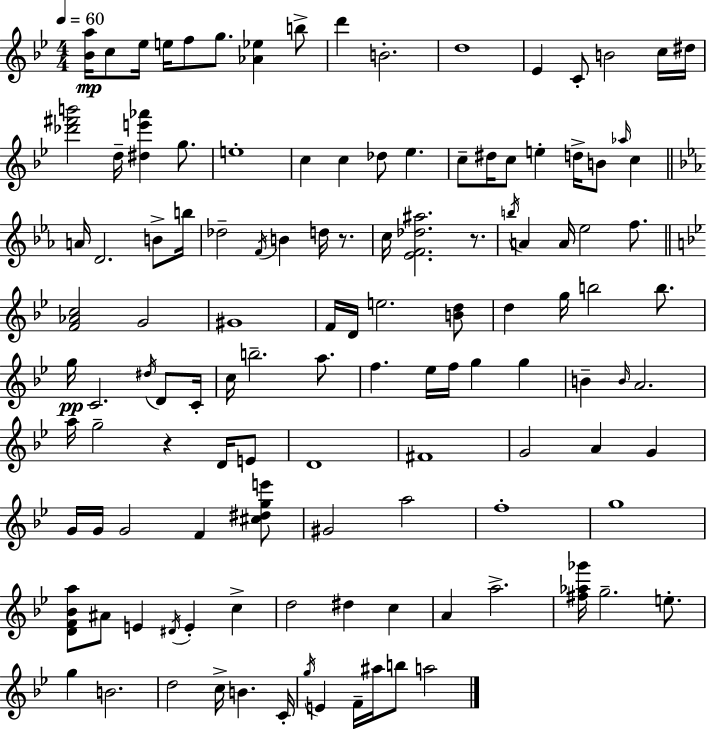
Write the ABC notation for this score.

X:1
T:
M:4/4
L:1/8
Q:1/4=60
K:Gm
!mp![Ba]/2 c e/2 =e/2 f g3/2 [_A_e]2 !accent!=b | d'2 .=B6 | d8 | E2 .C =B4 c/2 ^d/2 |
[_d'^f'=b']4 !tenuto!=d/2 [^d=e'_a']2 g3/2 | .=e8 | c2 c2 _d e3 | !tenuto!c ^d/2 c .=e2 !accent!=d/2 =B {_a/2} c2 ||
K:Eb
=A/2 D6 !accent!=B =b/2 | !tenuto!_d4 {/F/2} =B2 =d/2 z3/2 | c/2 [EF_d^a]6 z3/2 | {/=b/2} =A2 =A/2 e4 f3/2 ||
K:Bb
[F_Ac]4 G4 | ^G8 | F/2 D/2 =e6 [=Bd] | d2 g/2 =b4 =b3/2 |
!pp!g/2 C6 {/^d/2} =D .C/2 | c/2 !tenuto!=b6 a3/2 | f3 e/2 f/2 g2 g2 | !tenuto!=B2 {=B/2} A6 |
a/2 !tenuto!g4 z2 D/2 =E | D8 | ^F8 | G4 A2 G2 |
G/2 G/2 G4 F2 [^c^dg=e'] | ^G4 a4 | .f8 | g8 |
[DFBa] ^A =E2 {/^D/2} .=E2 !accent!c2 | d4 ^d2 c2 | A2 !accent!a6 | [^f_a_g']/2 !tenuto!=g6 .=e3/2 |
g2 =B6 | d4 !accent!c/2 =B3 .C/2 | {/g/2} =E2 !tenuto!F/2 ^a/2 =b =a4 |]